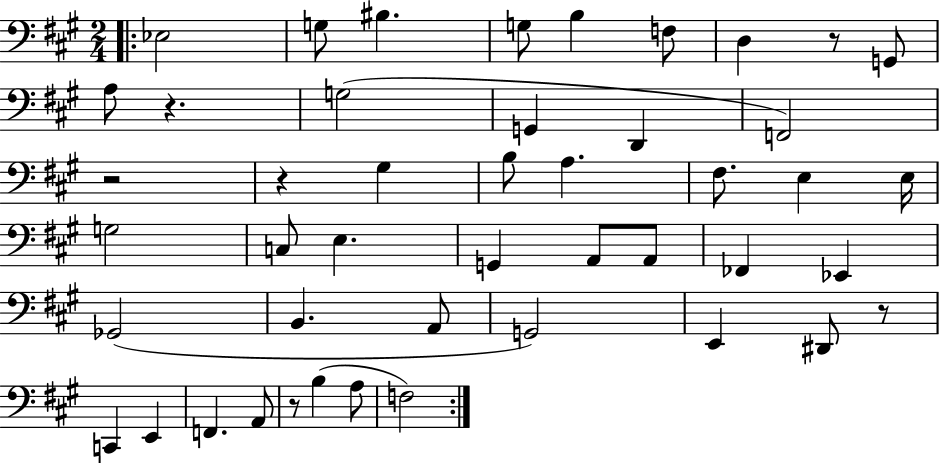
X:1
T:
M:2/4
L:1/8
K:A clef=bass
|: _E,4 | =G, ^B,3 | =G, B,2 =F, | D,2 z =G,, |
A, z3 | (=G,4 | =G,,2 D,,2 | =F,,4) |
z4 | z2 G,2 | B, A,3 | F,3/2 E,2 E,/2 |
=G,4 | =C, E,3 | =G,,2 A,, A,, | _F,,2 _E,,2 |
(_G,,4 | B,,3 A,, | =G,,4) | E,,2 ^D,, z |
=C,,2 E,,2 | =F,,3 A,, | z (B,2 A, | =F,4) :|